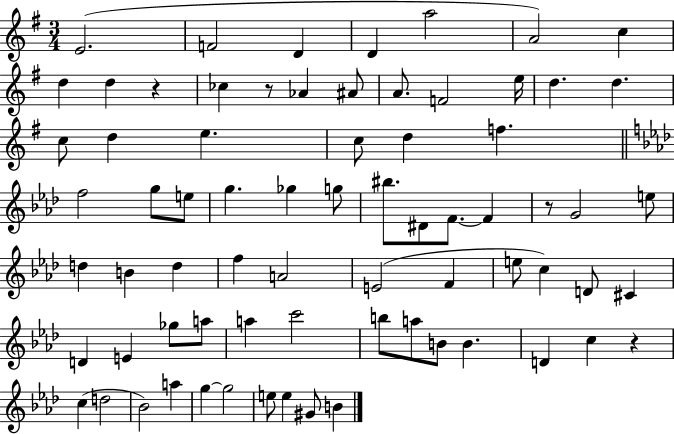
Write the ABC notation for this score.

X:1
T:
M:3/4
L:1/8
K:G
(E6 | =F4 D2 | D2 a4 | A4) c2 |
d2 d2 z2 | _c2 z _A2 ^A | A3/2 =F4 e/2 | d3 d3 |
c d2 e3 | c d2 =f3 ||
K:Ab
f4 g =e | g3 _g2 =g | ^b3/2 ^D F3/2- F2 | z G4 =e |
=d2 =B2 =d2 | f2 =A4 | (=E4 F2 | =e c2) =D ^C2 |
=D2 =E2 _g =a | =a2 c'4 | =b =a =B =B3 | =D2 c2 z2 |
(c2 =d4 | B4) =a2 | g2- g4 | =e =e2 ^G =B2 |]